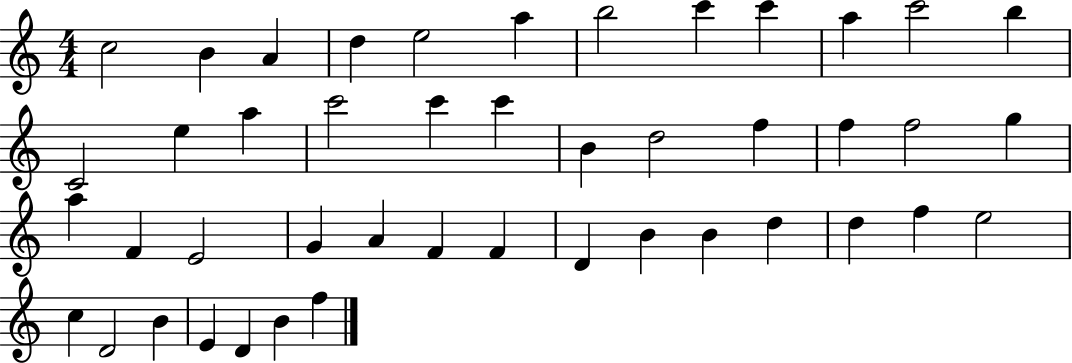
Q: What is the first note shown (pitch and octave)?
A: C5